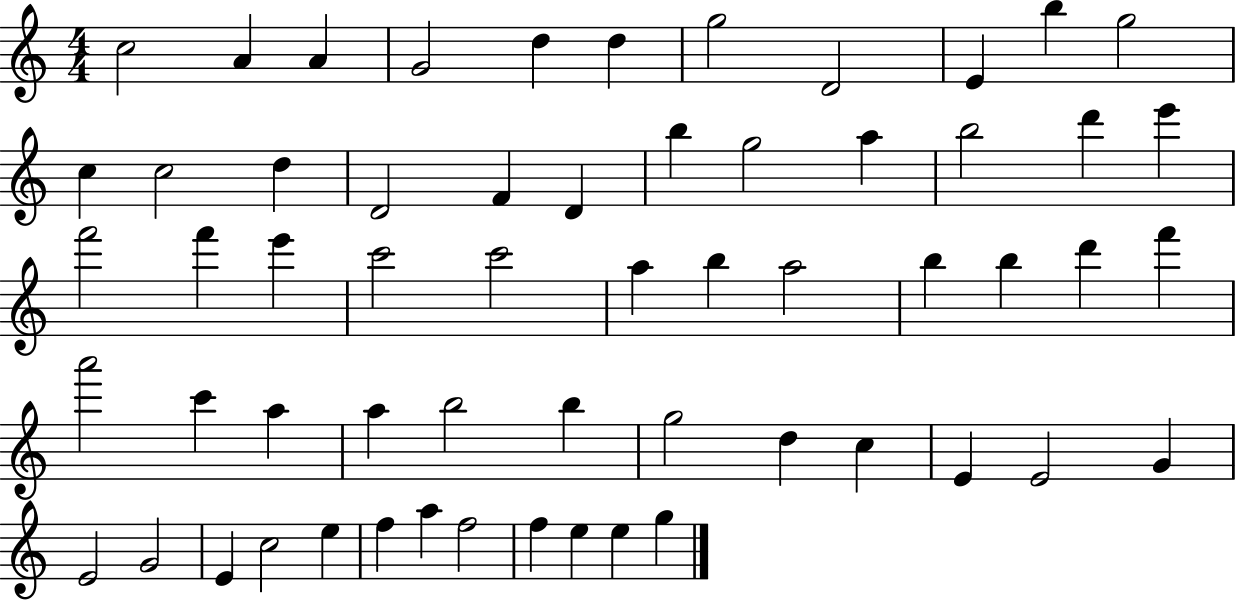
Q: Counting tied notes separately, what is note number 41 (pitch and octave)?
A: B5